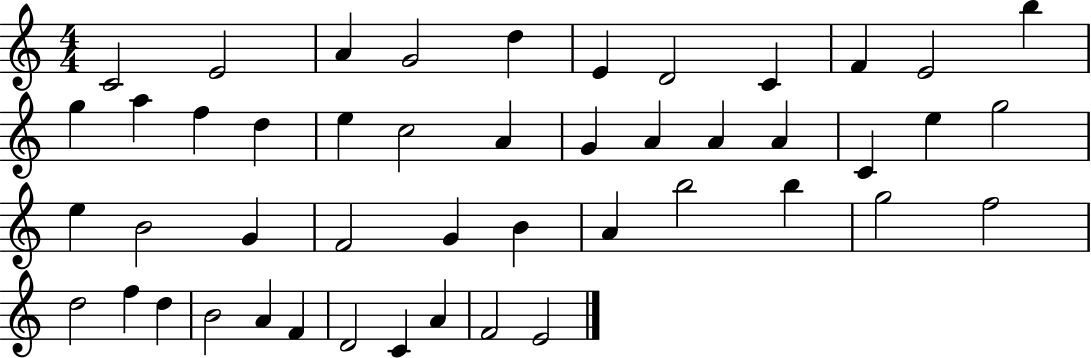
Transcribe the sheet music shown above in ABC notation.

X:1
T:
M:4/4
L:1/8
K:C
C4 E4 | A2 G4 d2 | E2 D4 C2 | F2 E4 b2 |
g2 a2 f2 d2 | e2 c4 A2 | G2 A2 A2 A2 | C2 e2 g4 |
e2 B4 G2 | F4 G2 B2 | A2 b4 b2 | g4 f4 |
d4 f2 d2 | B4 A2 F2 | D4 C2 A2 | F4 E4 |]